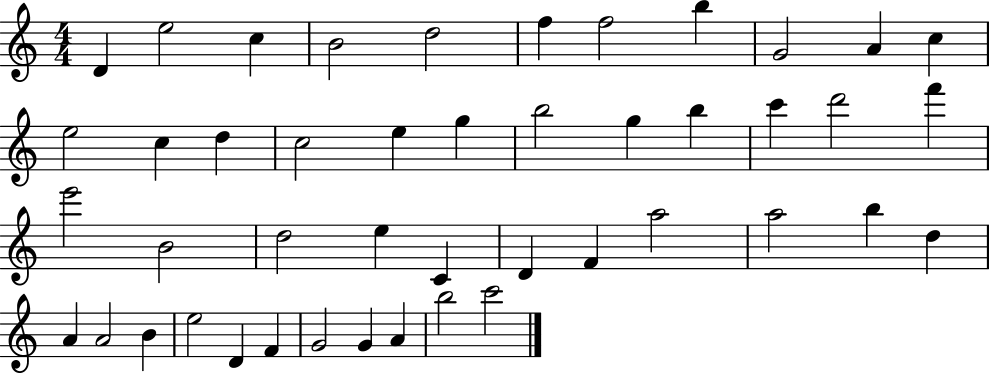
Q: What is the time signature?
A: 4/4